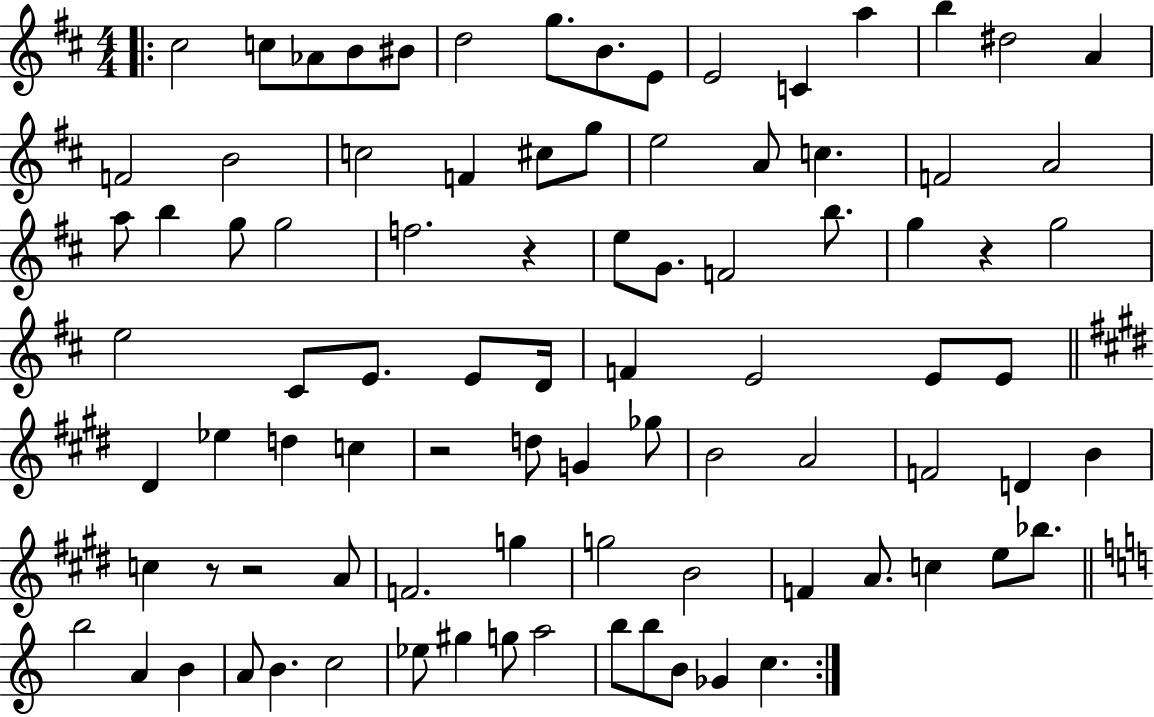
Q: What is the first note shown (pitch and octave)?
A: C#5